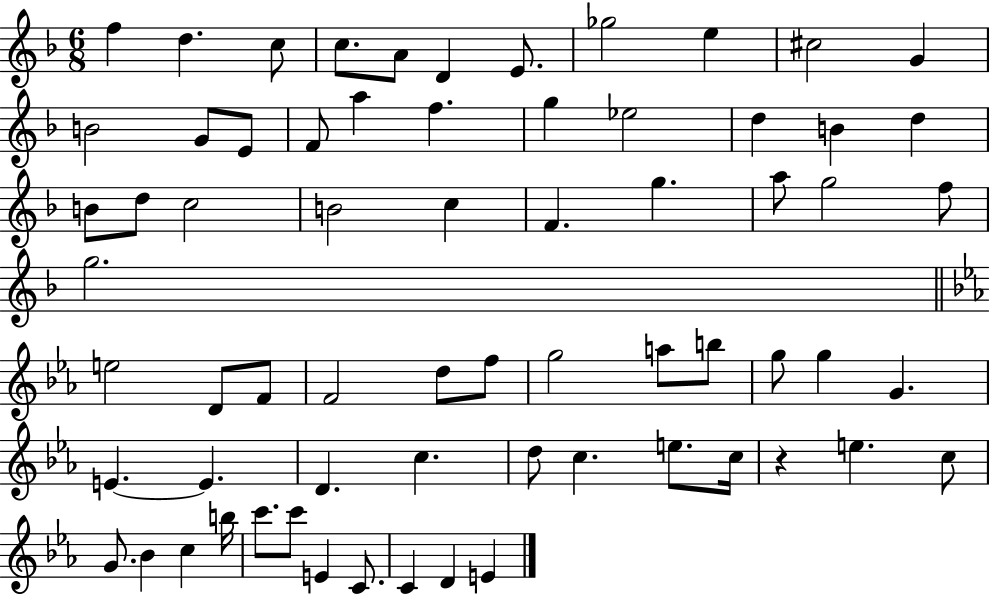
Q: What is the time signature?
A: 6/8